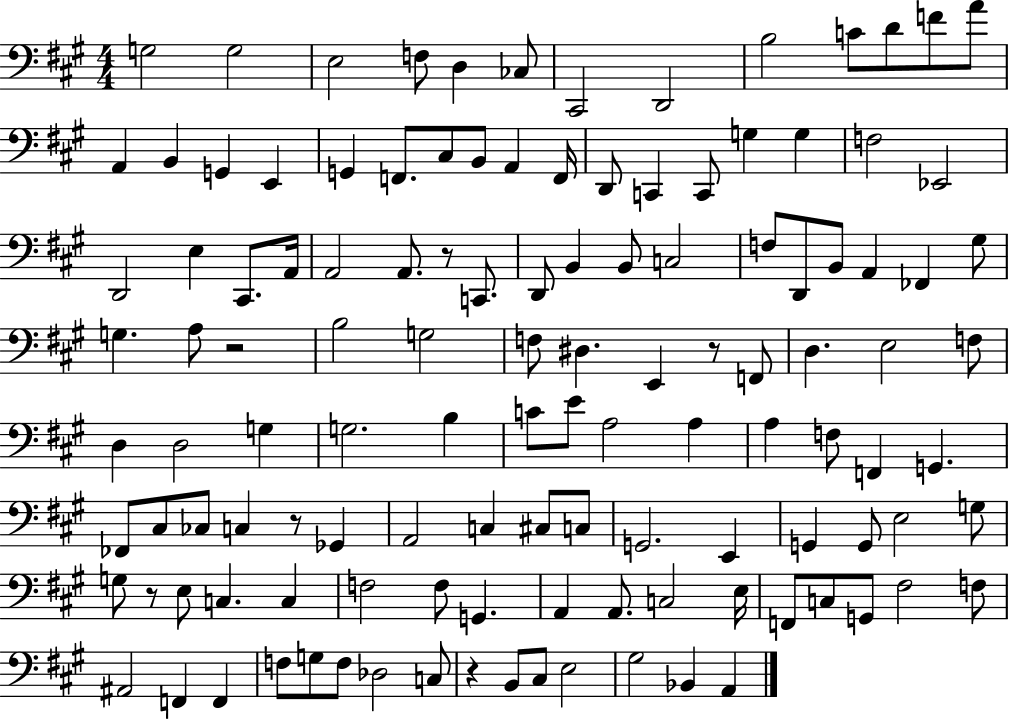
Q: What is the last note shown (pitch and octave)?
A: A2